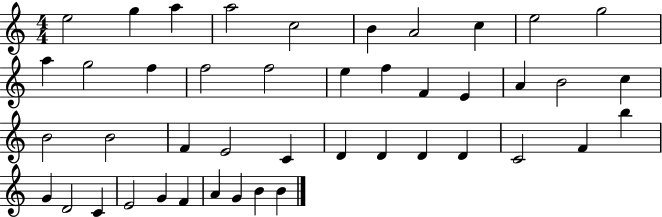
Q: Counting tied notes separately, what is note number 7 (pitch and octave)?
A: A4